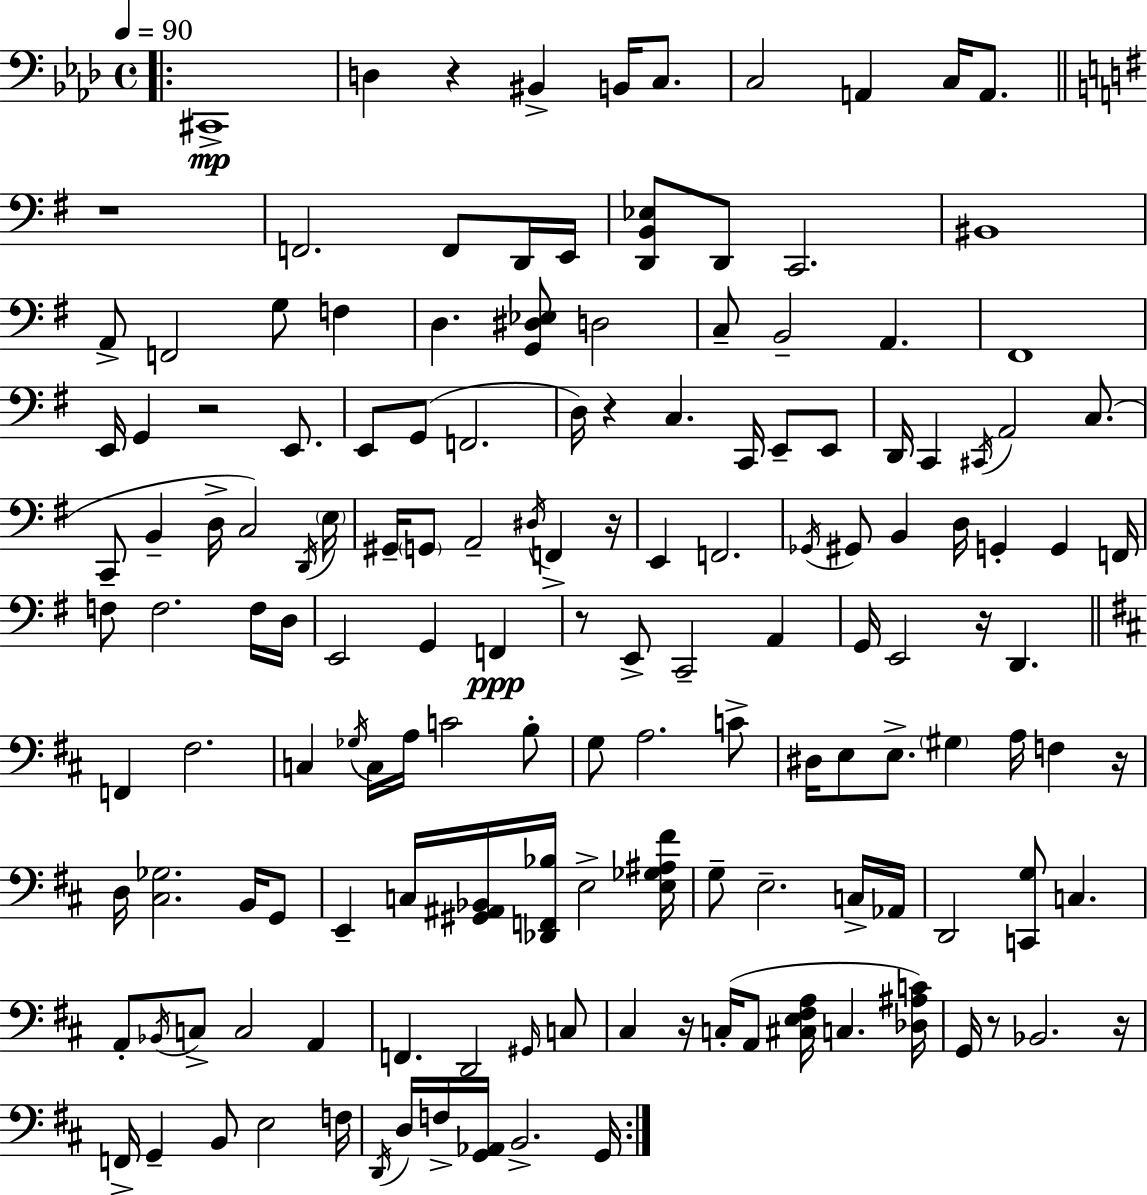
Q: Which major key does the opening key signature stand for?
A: Ab major